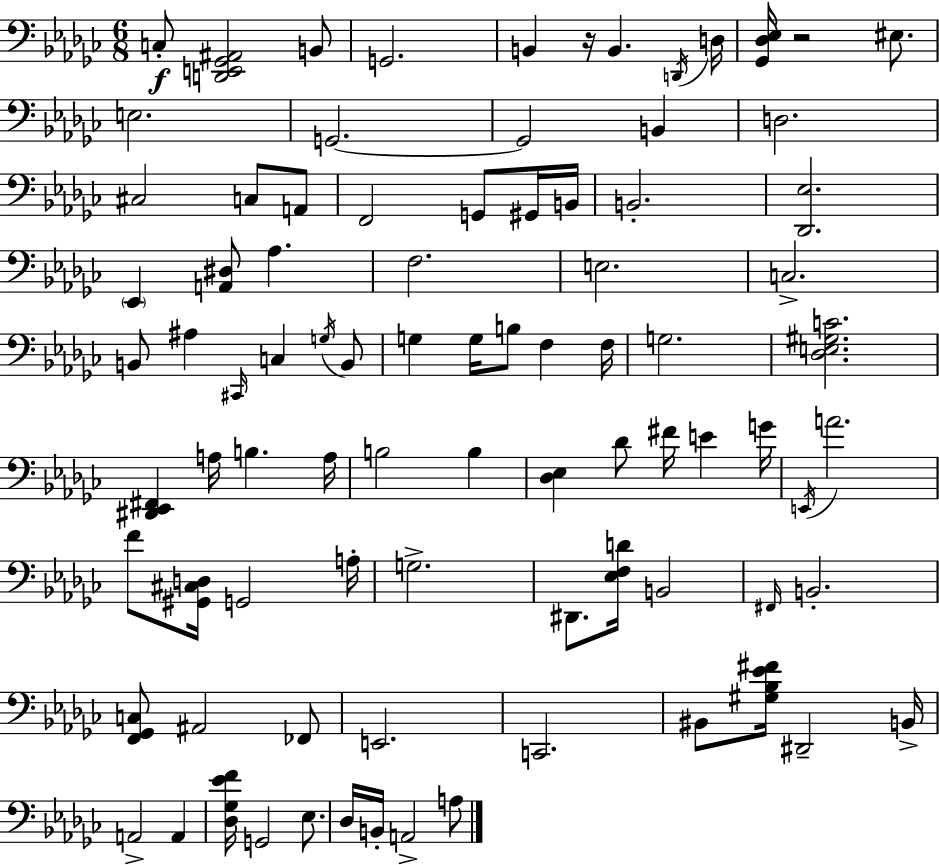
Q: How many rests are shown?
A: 2